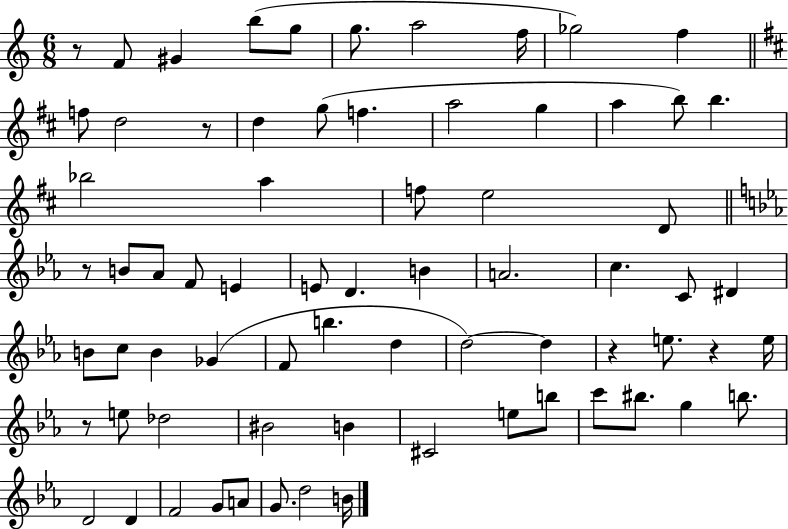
{
  \clef treble
  \numericTimeSignature
  \time 6/8
  \key c \major
  r8 f'8 gis'4 b''8( g''8 | g''8. a''2 f''16 | ges''2) f''4 | \bar "||" \break \key b \minor f''8 d''2 r8 | d''4 g''8( f''4. | a''2 g''4 | a''4 b''8) b''4. | \break bes''2 a''4 | f''8 e''2 d'8 | \bar "||" \break \key c \minor r8 b'8 aes'8 f'8 e'4 | e'8 d'4. b'4 | a'2. | c''4. c'8 dis'4 | \break b'8 c''8 b'4 ges'4( | f'8 b''4. d''4 | d''2~) d''4 | r4 e''8. r4 e''16 | \break r8 e''8 des''2 | bis'2 b'4 | cis'2 e''8 b''8 | c'''8 bis''8. g''4 b''8. | \break d'2 d'4 | f'2 g'8 a'8 | g'8. d''2 b'16 | \bar "|."
}